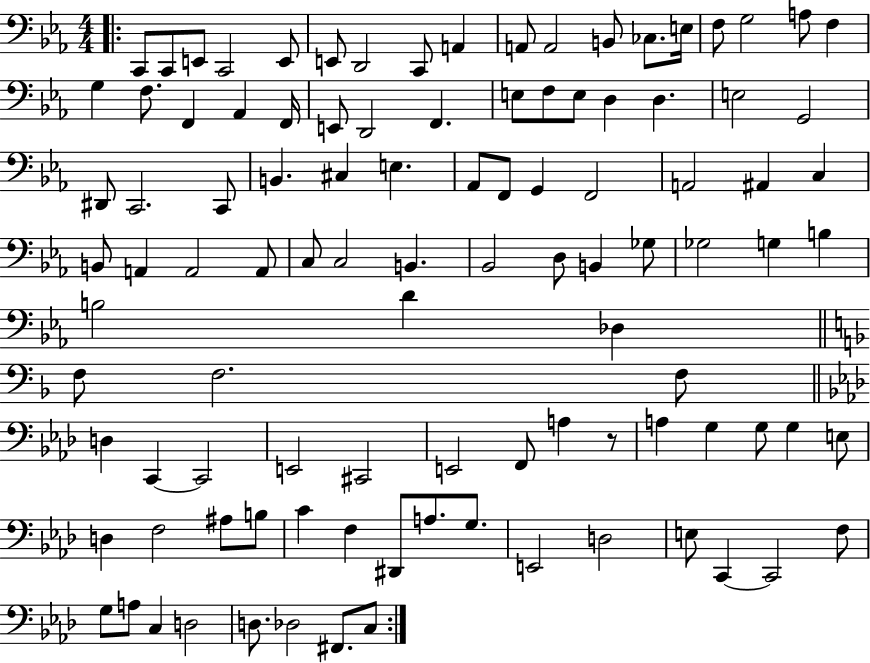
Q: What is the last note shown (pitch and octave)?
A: C3